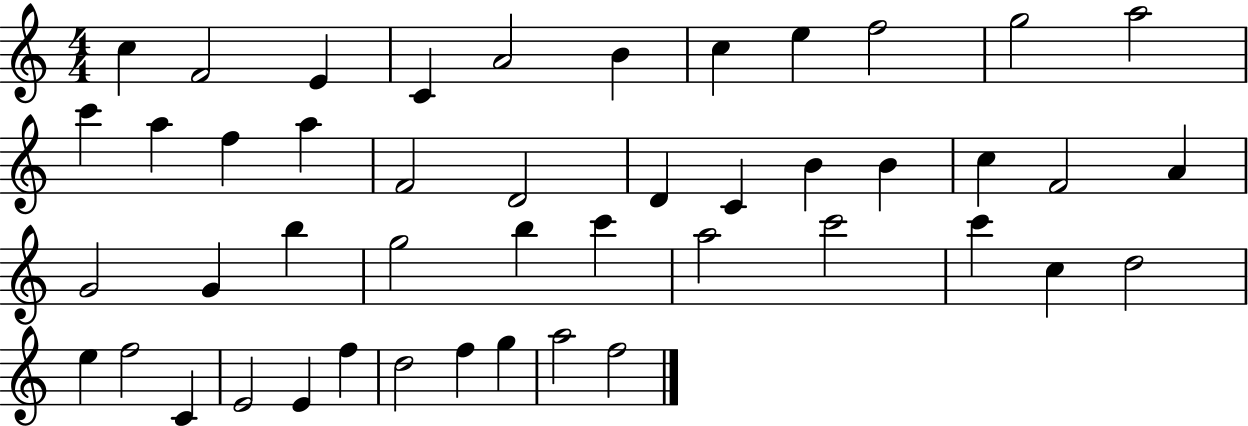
C5/q F4/h E4/q C4/q A4/h B4/q C5/q E5/q F5/h G5/h A5/h C6/q A5/q F5/q A5/q F4/h D4/h D4/q C4/q B4/q B4/q C5/q F4/h A4/q G4/h G4/q B5/q G5/h B5/q C6/q A5/h C6/h C6/q C5/q D5/h E5/q F5/h C4/q E4/h E4/q F5/q D5/h F5/q G5/q A5/h F5/h